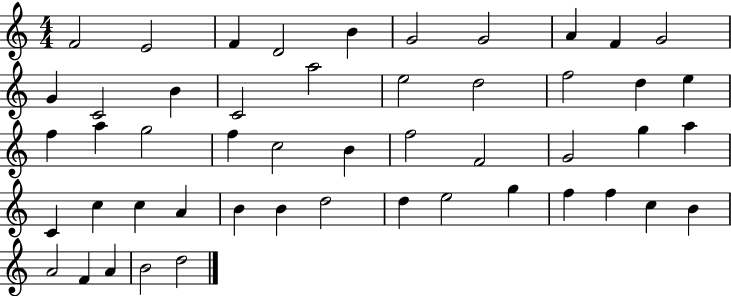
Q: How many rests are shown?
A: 0